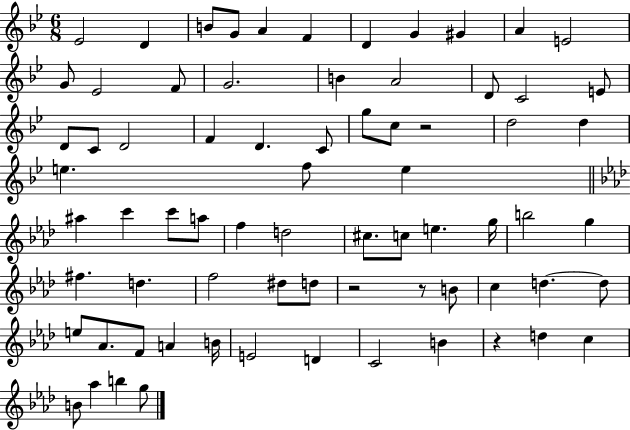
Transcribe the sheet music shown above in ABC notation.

X:1
T:
M:6/8
L:1/8
K:Bb
E4 D2 | =B G A2 F2 | D2 G2 ^G2 | A2 =E4 |
G E4 F | G6 | =B2 A4 | D C4 =E |
D C D4 | F2 D3 C | g c z4 | d4 d2 |
=e3 f =e2 ||
K:Ab
^a2 c'2 c' =a | f2 =d4 | ^c3/2 =c =e3 g/2 | =b4 g2 |
^f3 =d3 | f4 ^d =d | z4 z =B | c2 =d3- =d |
=e A3/2 F =A2 =B/2 | =E4 =D2 | C4 =B2 | z2 =d2 c2 |
=B a2 =b2 g |]